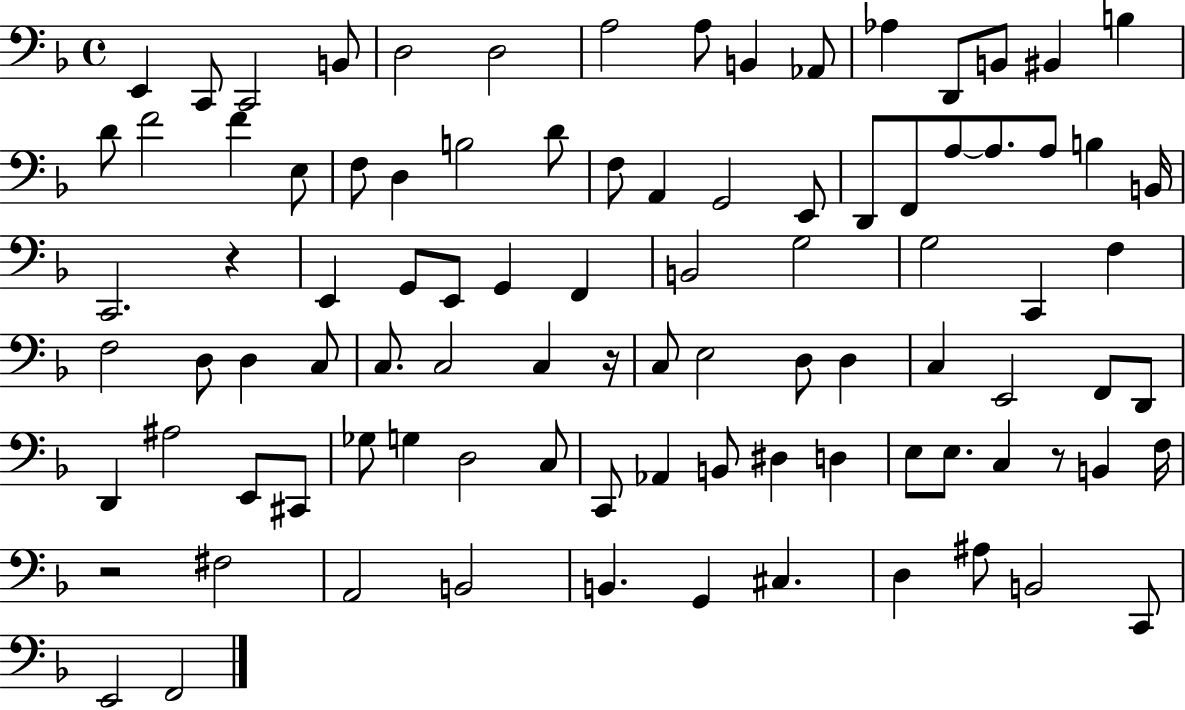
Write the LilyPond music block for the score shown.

{
  \clef bass
  \time 4/4
  \defaultTimeSignature
  \key f \major
  e,4 c,8 c,2 b,8 | d2 d2 | a2 a8 b,4 aes,8 | aes4 d,8 b,8 bis,4 b4 | \break d'8 f'2 f'4 e8 | f8 d4 b2 d'8 | f8 a,4 g,2 e,8 | d,8 f,8 a8~ a8. a8 b4 b,16 | \break c,2. r4 | e,4 g,8 e,8 g,4 f,4 | b,2 g2 | g2 c,4 f4 | \break f2 d8 d4 c8 | c8. c2 c4 r16 | c8 e2 d8 d4 | c4 e,2 f,8 d,8 | \break d,4 ais2 e,8 cis,8 | ges8 g4 d2 c8 | c,8 aes,4 b,8 dis4 d4 | e8 e8. c4 r8 b,4 f16 | \break r2 fis2 | a,2 b,2 | b,4. g,4 cis4. | d4 ais8 b,2 c,8 | \break e,2 f,2 | \bar "|."
}